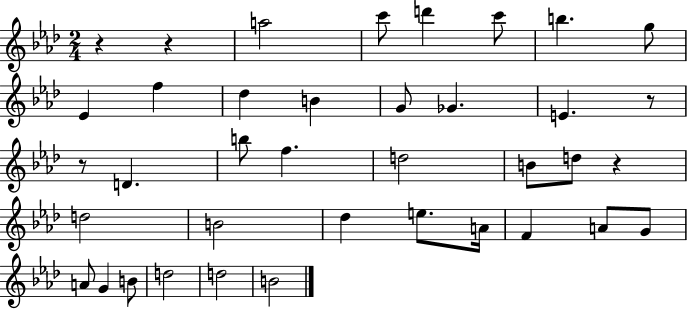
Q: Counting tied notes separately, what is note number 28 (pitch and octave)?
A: A4